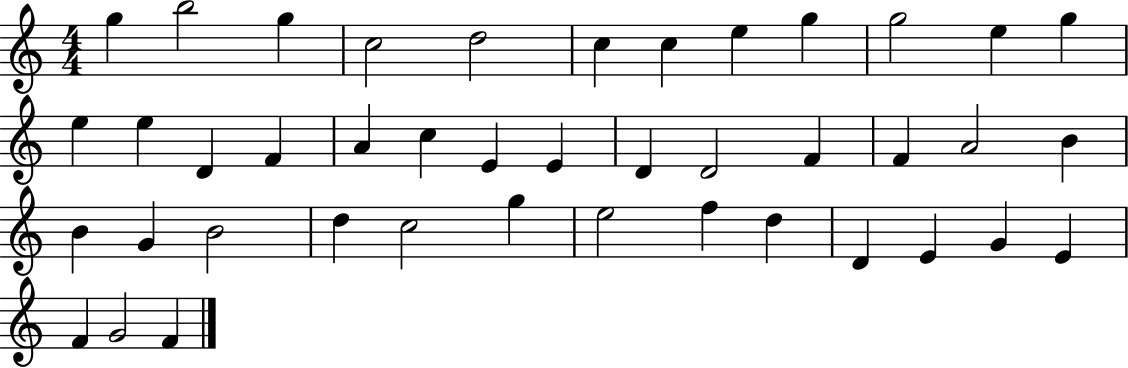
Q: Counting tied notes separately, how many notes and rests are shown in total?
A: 42